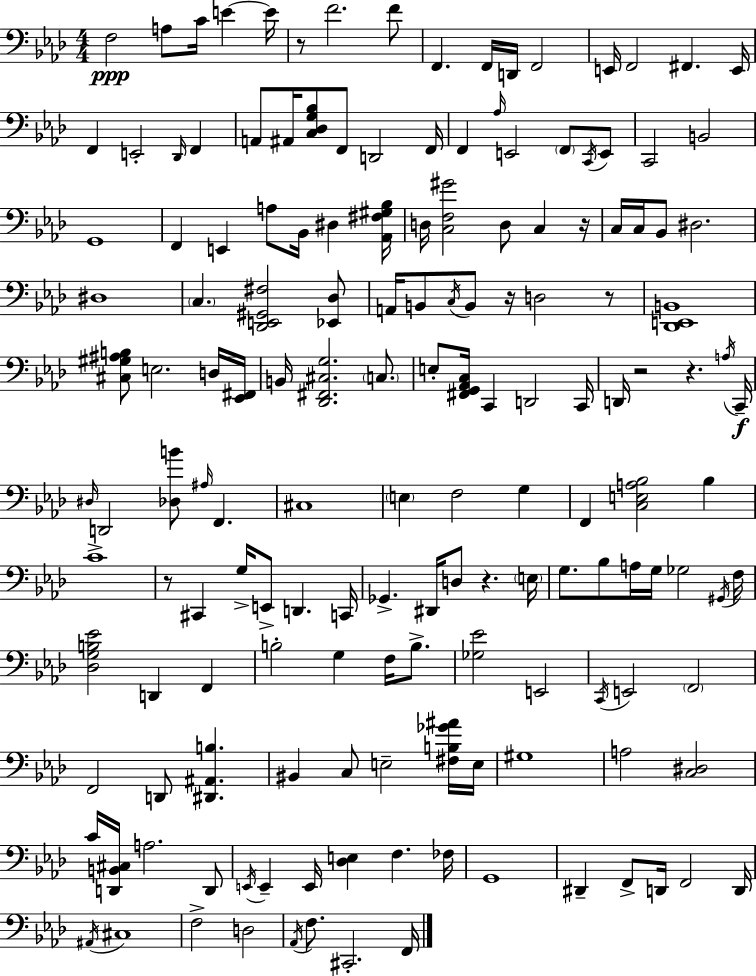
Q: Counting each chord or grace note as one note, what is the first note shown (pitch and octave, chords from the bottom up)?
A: F3